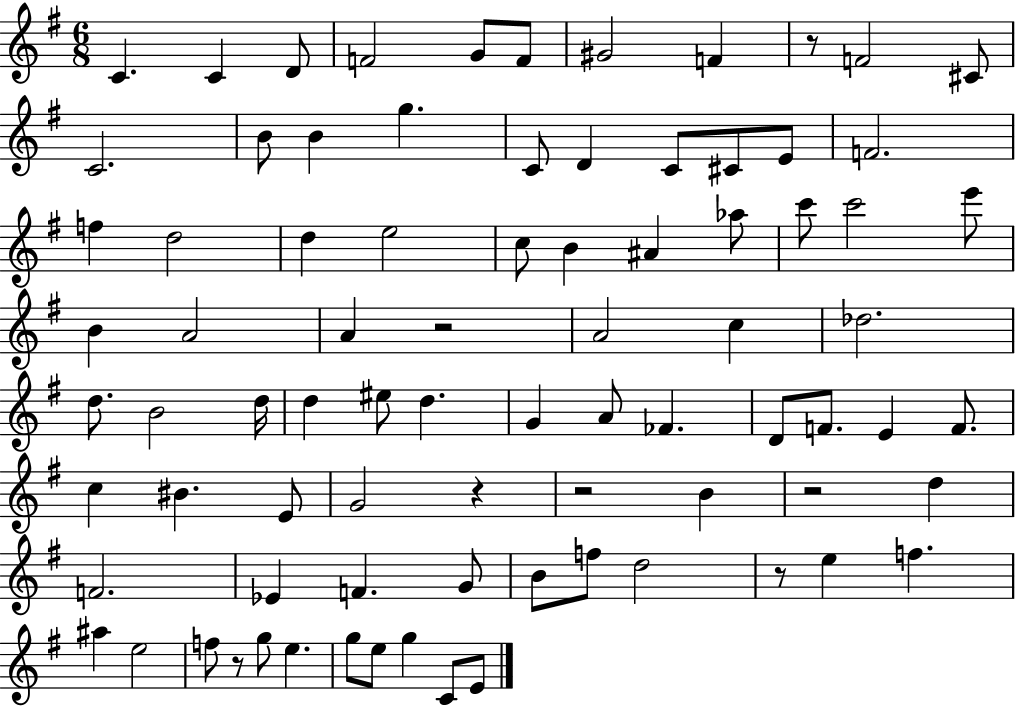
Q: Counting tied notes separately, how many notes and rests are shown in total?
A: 82